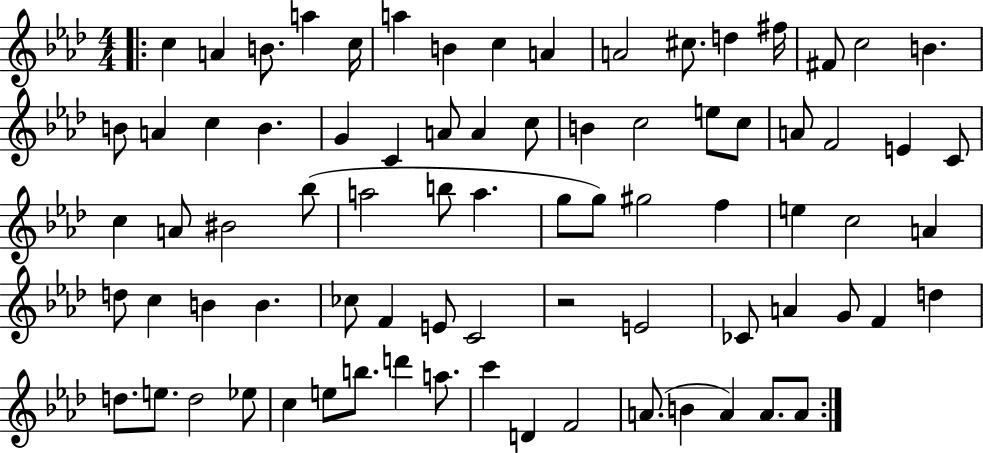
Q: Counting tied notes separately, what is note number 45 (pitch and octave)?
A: E5